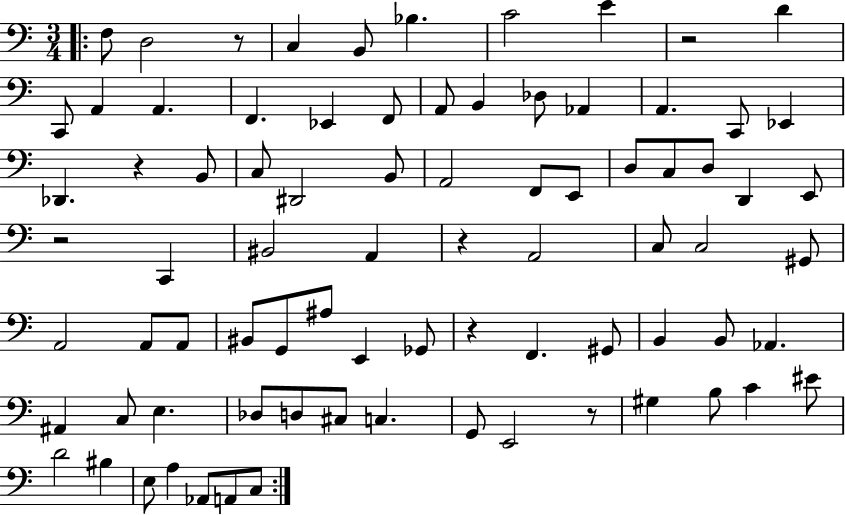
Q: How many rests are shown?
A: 7